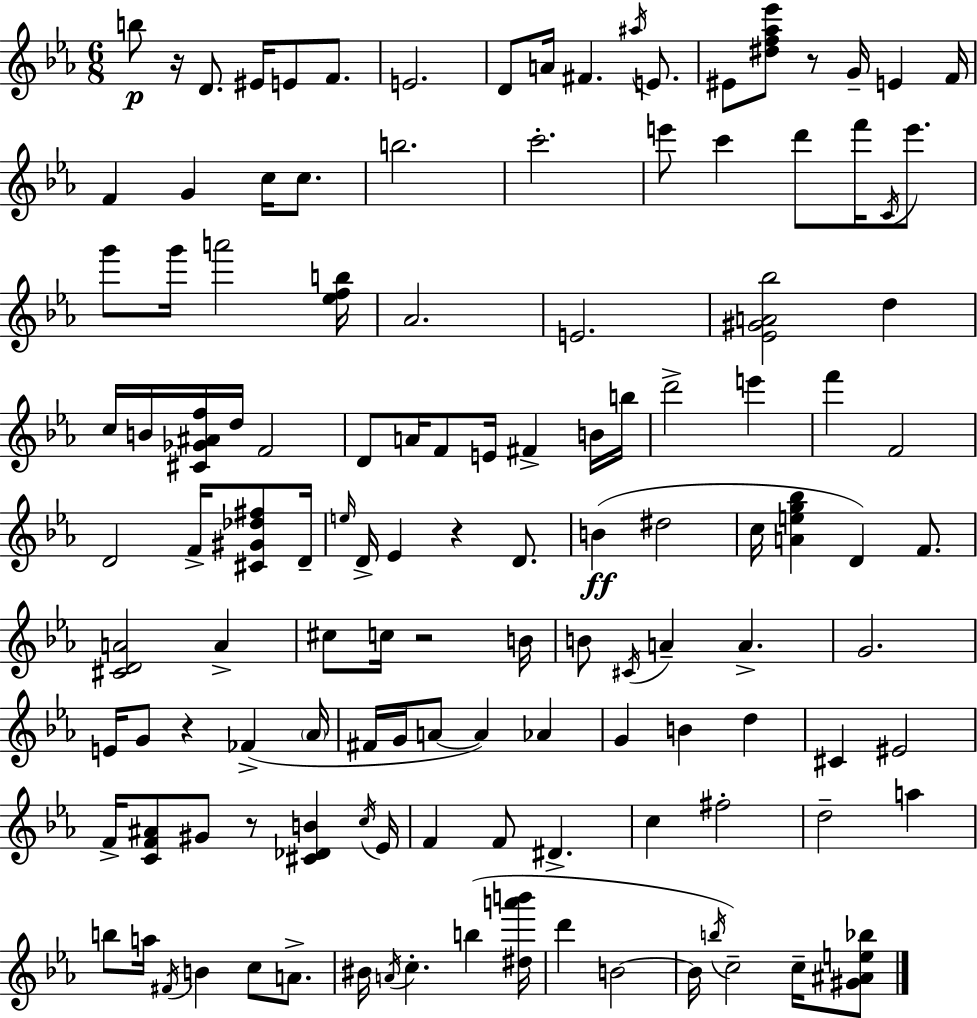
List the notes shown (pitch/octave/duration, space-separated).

B5/e R/s D4/e. E#4/s E4/e F4/e. E4/h. D4/e A4/s F#4/q. {A#5/s} E4/e. E#4/e [D#5,F5,Ab5,Eb6]/e R/e G4/s E4/q F4/s F4/q G4/q C5/s C5/e. B5/h. C6/h. E6/e C6/q D6/e F6/s {C4/s} E6/e. G6/e G6/s A6/h [Eb5,F5,B5]/s Ab4/h. E4/h. [Eb4,G#4,A4,Bb5]/h D5/q C5/s B4/s [C#4,Gb4,A#4,F5]/s D5/s F4/h D4/e A4/s F4/e E4/s F#4/q B4/s B5/s D6/h E6/q F6/q F4/h D4/h F4/s [C#4,G#4,Db5,F#5]/e D4/s {E5/s} D4/s Eb4/q R/q D4/e. B4/q D#5/h C5/s [A4,E5,G5,Bb5]/q D4/q F4/e. [C#4,D4,A4]/h A4/q C#5/e C5/s R/h B4/s B4/e {C#4/s} A4/q A4/q. G4/h. E4/s G4/e R/q Fb4/q Ab4/s F#4/s G4/s A4/e A4/q Ab4/q G4/q B4/q D5/q C#4/q E#4/h F4/s [C4,F4,A#4]/e G#4/e R/e [C#4,Db4,B4]/q {C5/s} Eb4/s F4/q F4/e D#4/q. C5/q F#5/h D5/h A5/q B5/e A5/s {F#4/s} B4/q C5/e A4/e. B#4/s {A4/s} C5/q. B5/q [D#5,A6,B6]/s D6/q B4/h B4/s {B5/s} C5/h C5/s [G#4,A#4,E5,Bb5]/e